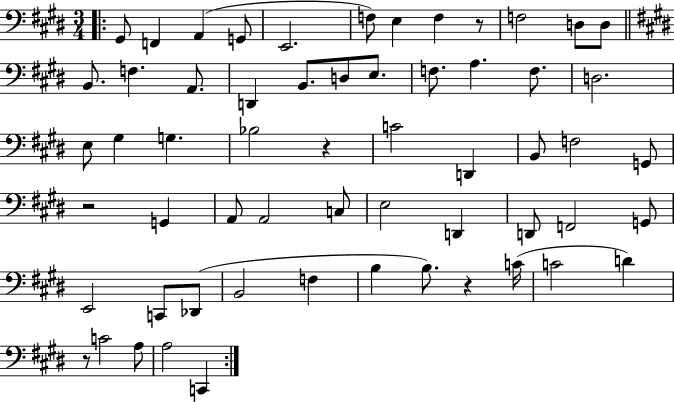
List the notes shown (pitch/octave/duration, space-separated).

G#2/e F2/q A2/q G2/e E2/h. F3/e E3/q F3/q R/e F3/h D3/e D3/e B2/e. F3/q. A2/e. D2/q B2/e. D3/e E3/e. F3/e. A3/q. F3/e. D3/h. E3/e G#3/q G3/q. Bb3/h R/q C4/h D2/q B2/e F3/h G2/e R/h G2/q A2/e A2/h C3/e E3/h D2/q D2/e F2/h G2/e E2/h C2/e Db2/e B2/h F3/q B3/q B3/e. R/q C4/s C4/h D4/q R/e C4/h A3/e A3/h C2/q